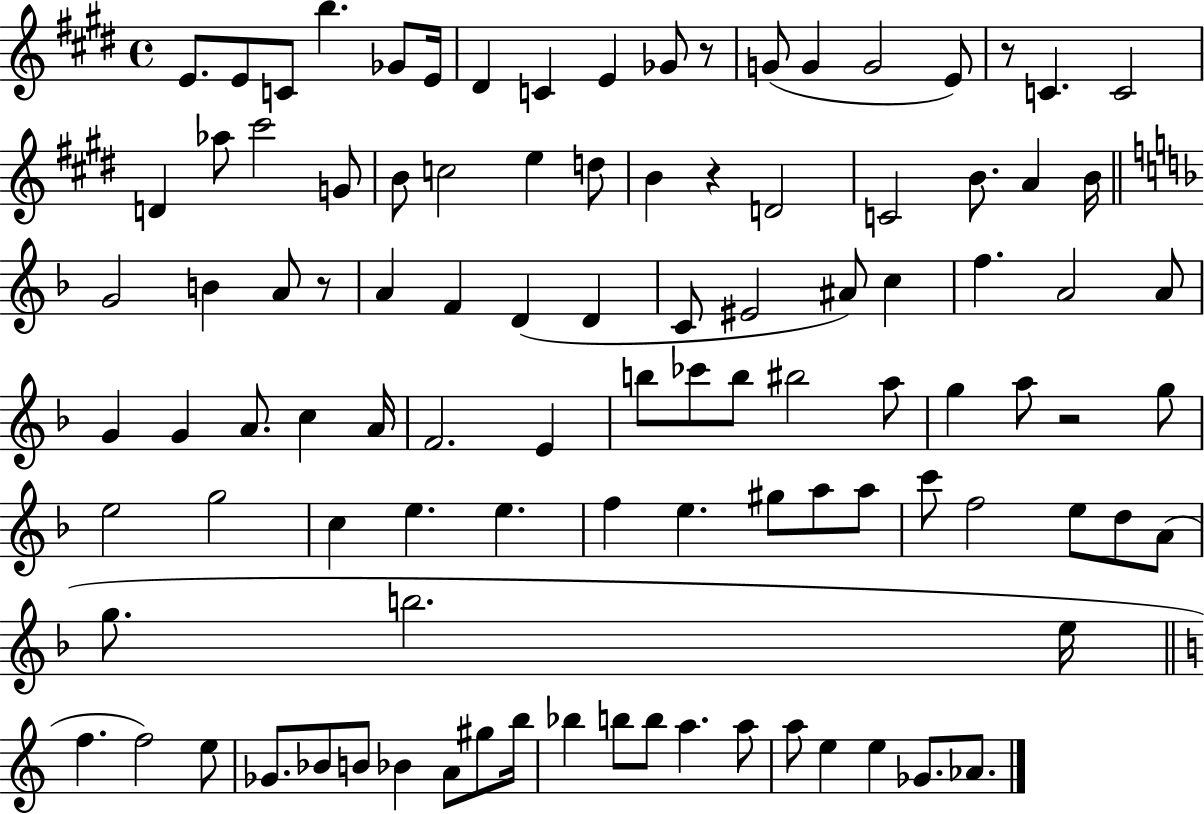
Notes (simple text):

E4/e. E4/e C4/e B5/q. Gb4/e E4/s D#4/q C4/q E4/q Gb4/e R/e G4/e G4/q G4/h E4/e R/e C4/q. C4/h D4/q Ab5/e C#6/h G4/e B4/e C5/h E5/q D5/e B4/q R/q D4/h C4/h B4/e. A4/q B4/s G4/h B4/q A4/e R/e A4/q F4/q D4/q D4/q C4/e E#4/h A#4/e C5/q F5/q. A4/h A4/e G4/q G4/q A4/e. C5/q A4/s F4/h. E4/q B5/e Cb6/e B5/e B#5/h A5/e G5/q A5/e R/h G5/e E5/h G5/h C5/q E5/q. E5/q. F5/q E5/q. G#5/e A5/e A5/e C6/e F5/h E5/e D5/e A4/e G5/e. B5/h. E5/s F5/q. F5/h E5/e Gb4/e. Bb4/e B4/e Bb4/q A4/e G#5/e B5/s Bb5/q B5/e B5/e A5/q. A5/e A5/e E5/q E5/q Gb4/e. Ab4/e.